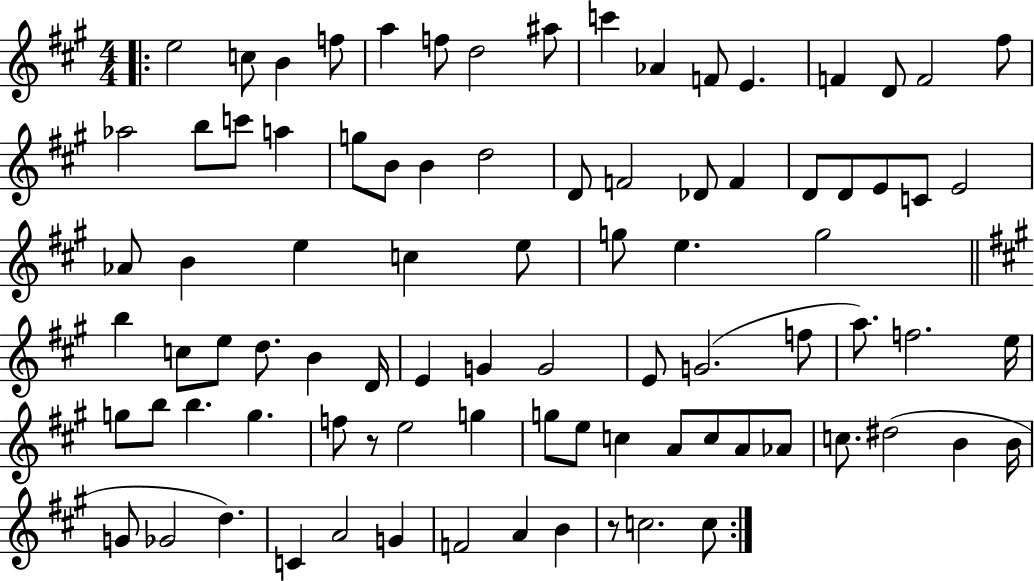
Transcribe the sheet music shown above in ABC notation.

X:1
T:
M:4/4
L:1/8
K:A
|: e4 =c B2 =f | a2 =f d4 ^a | =c'2 _A2 =F E3 | =F2 D =F4 ^f |
_a4 b =c' =a2 | =g B B2 d4 | D =F4 _D =F2 | D D E =C E4 |
_A B2 e2 =c2 e | =g e3 =g4 ||
K:A
b2 =c e d3/2 B2 D/2 | E2 =G2 =G4 | E (=G6 =f | a3/2) =f6 e/2 |
=g b b3 =g3 | =f z e4 =g2 | =g e =c2 A =c A _A | =c3/2 (^d4 B2 B/2 |
=G _G4 d3) | =C2 A4 =G2 | =F4 A2 B2 | z =c6 =c :|